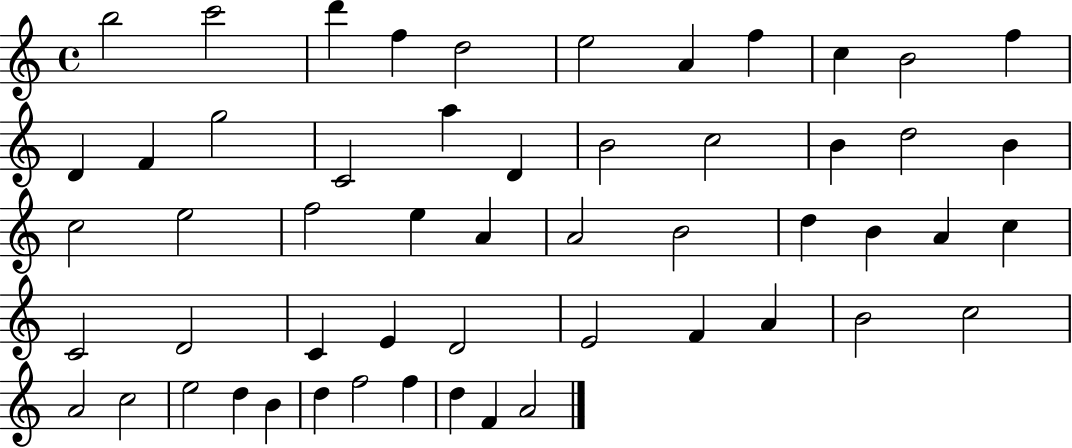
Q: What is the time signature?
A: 4/4